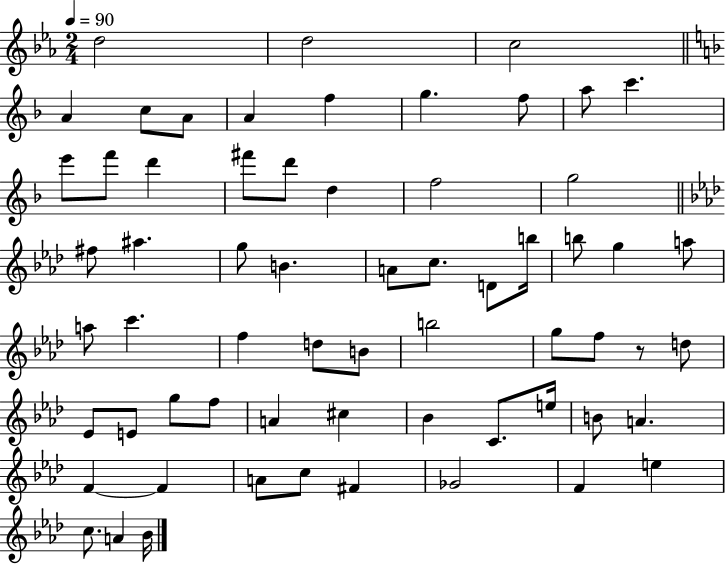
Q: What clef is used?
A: treble